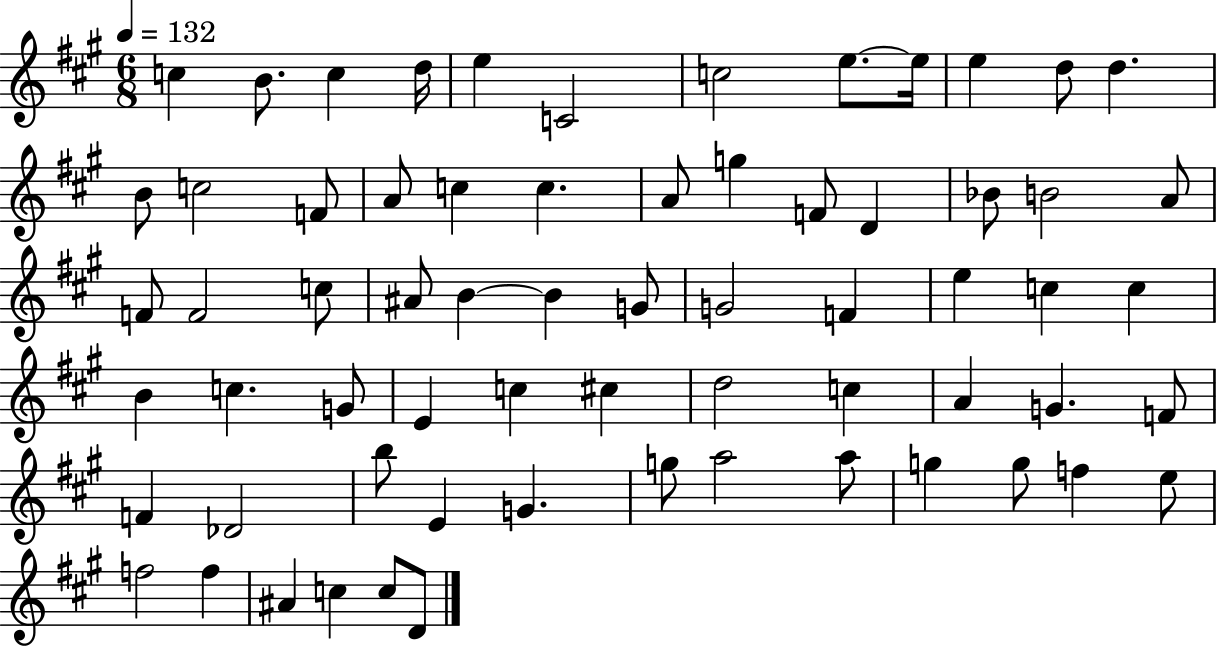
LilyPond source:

{
  \clef treble
  \numericTimeSignature
  \time 6/8
  \key a \major
  \tempo 4 = 132
  c''4 b'8. c''4 d''16 | e''4 c'2 | c''2 e''8.~ e''16 | e''4 d''8 d''4. | \break b'8 c''2 f'8 | a'8 c''4 c''4. | a'8 g''4 f'8 d'4 | bes'8 b'2 a'8 | \break f'8 f'2 c''8 | ais'8 b'4~ b'4 g'8 | g'2 f'4 | e''4 c''4 c''4 | \break b'4 c''4. g'8 | e'4 c''4 cis''4 | d''2 c''4 | a'4 g'4. f'8 | \break f'4 des'2 | b''8 e'4 g'4. | g''8 a''2 a''8 | g''4 g''8 f''4 e''8 | \break f''2 f''4 | ais'4 c''4 c''8 d'8 | \bar "|."
}